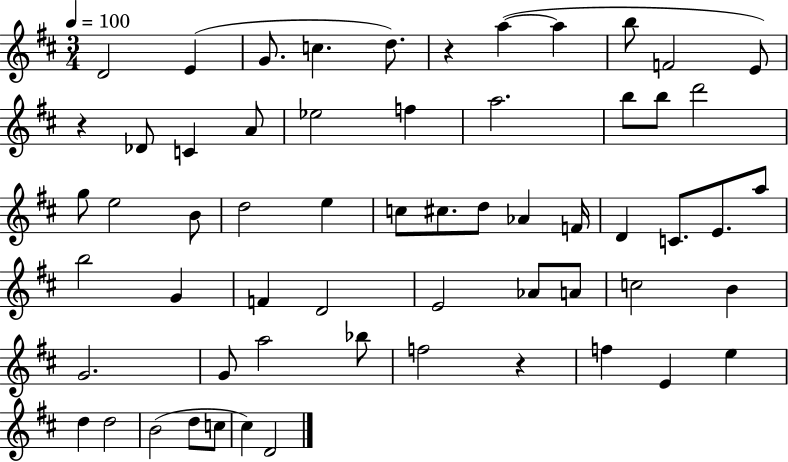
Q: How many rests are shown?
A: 3